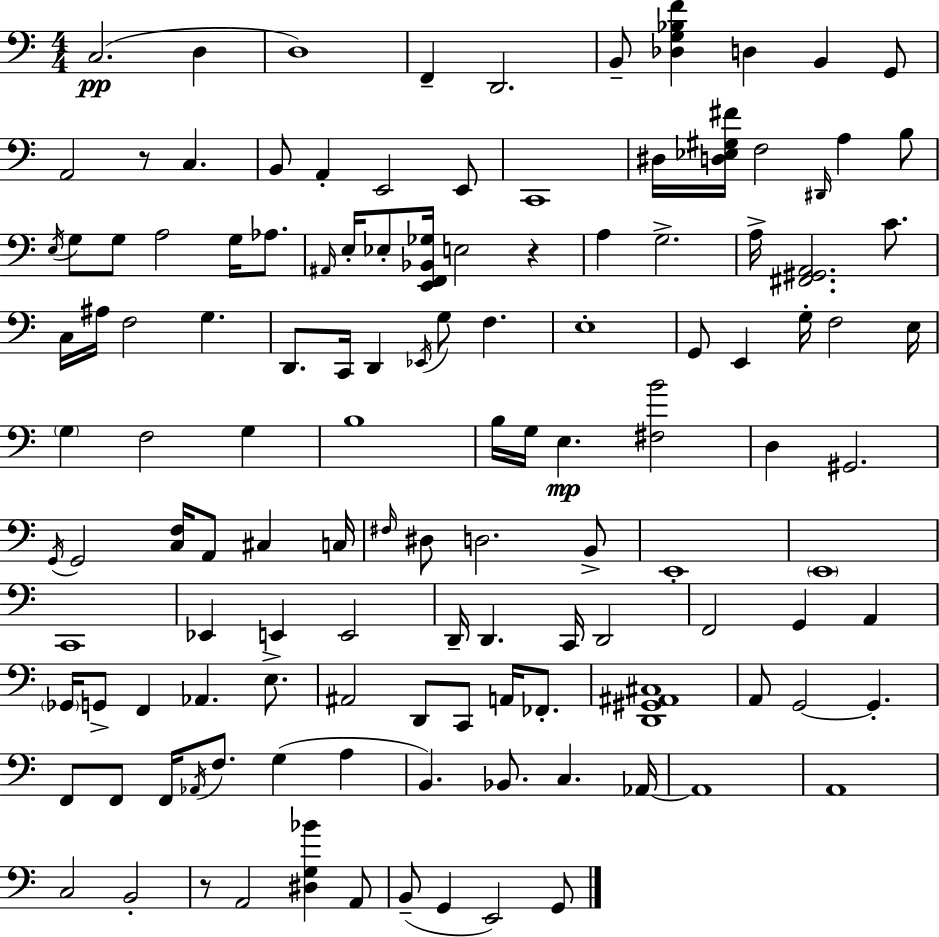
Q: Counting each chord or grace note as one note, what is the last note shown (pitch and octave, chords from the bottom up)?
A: G2